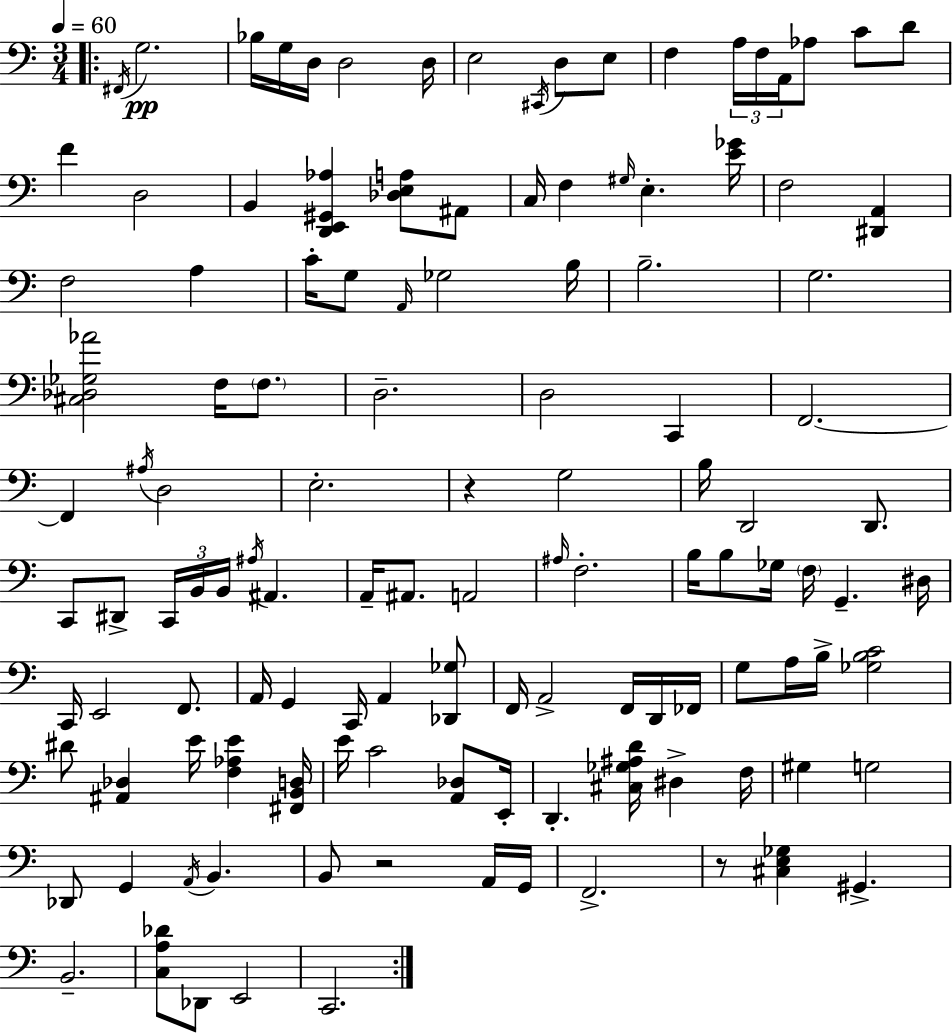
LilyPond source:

{
  \clef bass
  \numericTimeSignature
  \time 3/4
  \key a \minor
  \tempo 4 = 60
  \repeat volta 2 { \bar ".|:" \acciaccatura { fis,16 }\pp g2. | bes16 g16 d16 d2 d16 | e2 \acciaccatura { cis,16 } d8 e8 | f4 \tuplet 3/2 { a16 f16 a,16 } aes8 c'8 d'8 | \break f'4 d2 | b,4 <d, e, gis, aes>4 <des e a>8 ais,8 | c16 f4 \grace { gis16 } e4.-. <e' ges'>16 | f2 <dis, a,>4 | \break f2 a4 | c'16-. g8 \grace { a,16 } ges2 b16 | b2.-- | g2. | \break <cis des ges aes'>2 f16 \parenthesize f8. | d2.-- | d2 c,4 | f,2.~ | \break f,4 \acciaccatura { ais16 } d2 | e2.-. | r4 g2 | b16 d,2 d,8. | \break c,8 dis,8-> \tuplet 3/2 { c,16 b,16 b,16 } \acciaccatura { ais16 } ais,4. | a,16-- ais,8. a,2 | \grace { ais16 } f2.-. | b16 b8 ges16 \parenthesize f16 g,4.-- dis16 | \break c,16 e,2 f,8. | a,16 g,4 c,16 a,4 <des, ges>8 | f,16 a,2-> f,16 d,16 fes,16 | g8 a16 b16-> <ges b c'>2 | \break dis'8 <ais, des>4 e'16 <f aes e'>4 <fis, b, d>16 | e'16 c'2 <a, des>8 e,16-. | d,4.-. <cis ges ais d'>16 dis4-> f16 | gis4 g2 | \break des,8 g,4 \acciaccatura { a,16 } b,4. | b,8 r2 a,16 g,16 | f,2.-> | r8 <cis e ges>4 gis,4.-> | \break b,2.-- | <c a des'>8 des,8 e,2 | c,2. | }
}